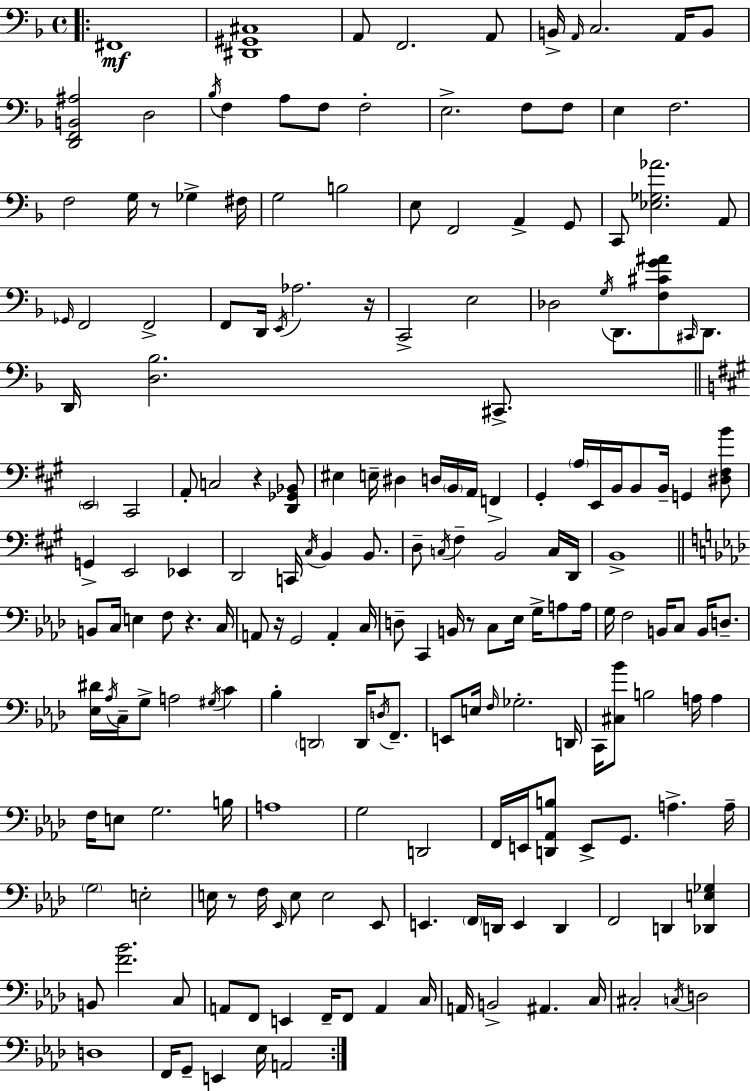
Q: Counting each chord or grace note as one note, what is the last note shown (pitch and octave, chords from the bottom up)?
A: A2